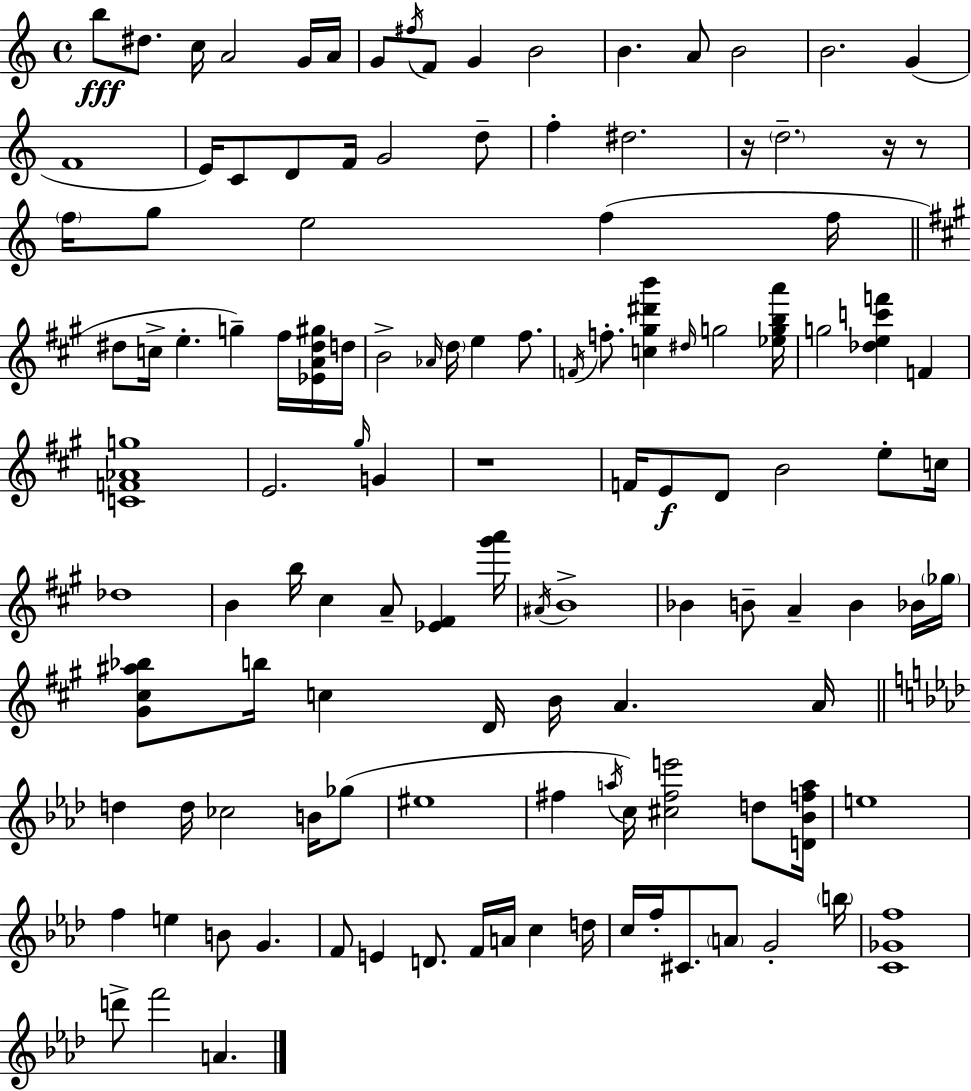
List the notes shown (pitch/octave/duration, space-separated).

B5/e D#5/e. C5/s A4/h G4/s A4/s G4/e {F#5/s} F4/e G4/q B4/h B4/q. A4/e B4/h B4/h. G4/q F4/w E4/s C4/e D4/e F4/s G4/h D5/e F5/q D#5/h. R/s D5/h. R/s R/e F5/s G5/e E5/h F5/q F5/s D#5/e C5/s E5/q. G5/q F#5/s [Eb4,A4,D#5,G#5]/s D5/s B4/h {Ab4/s} D5/s E5/q F#5/e. {F4/s} F5/e. [C5,G#5,D#6,B6]/q {D#5/s} G5/h [Eb5,G5,B5,A6]/s G5/h [Db5,E5,C6,F6]/q F4/q [C4,F4,Ab4,G5]/w E4/h. {G#5/s} G4/q R/w F4/s E4/e D4/e B4/h E5/e C5/s Db5/w B4/q B5/s C#5/q A4/e [Eb4,F#4]/q [G#6,A6]/s {A#4/s} B4/w Bb4/q B4/e A4/q B4/q Bb4/s Gb5/s [G#4,C#5,A#5,Bb5]/e B5/s C5/q D4/s B4/s A4/q. A4/s D5/q D5/s Cb5/h B4/s Gb5/e E#5/w F#5/q {A5/s} C5/s [C#5,F#5,E6]/h D5/e [D4,Bb4,F5,A5]/s E5/w F5/q E5/q B4/e G4/q. F4/e E4/q D4/e. F4/s A4/s C5/q D5/s C5/s F5/s C#4/e. A4/e G4/h B5/s [C4,Gb4,F5]/w D6/e F6/h A4/q.